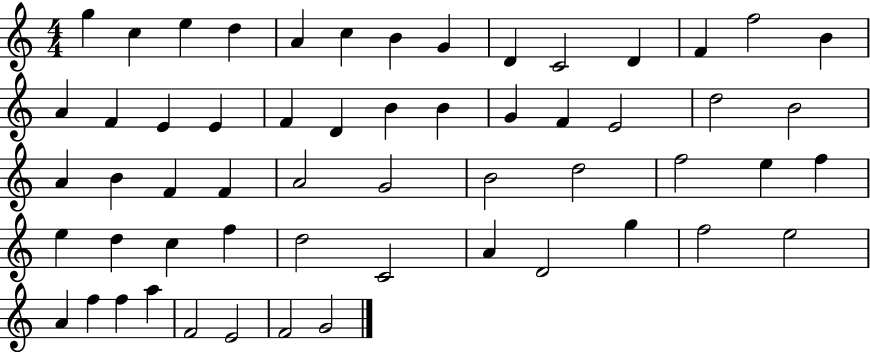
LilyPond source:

{
  \clef treble
  \numericTimeSignature
  \time 4/4
  \key c \major
  g''4 c''4 e''4 d''4 | a'4 c''4 b'4 g'4 | d'4 c'2 d'4 | f'4 f''2 b'4 | \break a'4 f'4 e'4 e'4 | f'4 d'4 b'4 b'4 | g'4 f'4 e'2 | d''2 b'2 | \break a'4 b'4 f'4 f'4 | a'2 g'2 | b'2 d''2 | f''2 e''4 f''4 | \break e''4 d''4 c''4 f''4 | d''2 c'2 | a'4 d'2 g''4 | f''2 e''2 | \break a'4 f''4 f''4 a''4 | f'2 e'2 | f'2 g'2 | \bar "|."
}